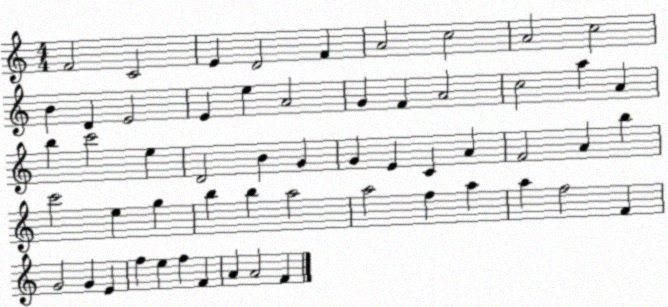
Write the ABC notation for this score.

X:1
T:
M:4/4
L:1/8
K:C
F4 C4 | E2 D4 F2 | A4 c4 | A4 c4 |
B2 D2 E4 | E2 e2 A4 | G2 F2 A4 | c4 a2 A2 |
b2 c'4 e2 | D4 B2 G2 | G2 E2 C2 A2 | F4 A2 b2 |
c'4 e2 g2 | b2 b2 a4 | a4 f2 a2 | a2 f4 F2 |
G4 G2 E2 | f2 e2 f2 F2 | A2 A4 F2 |]